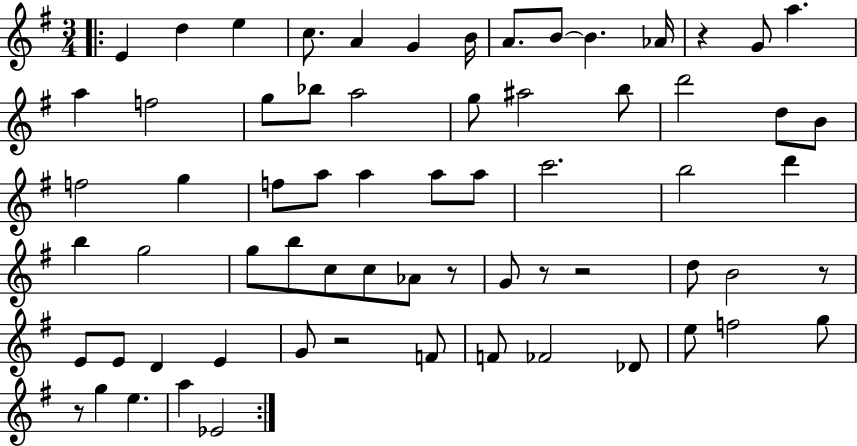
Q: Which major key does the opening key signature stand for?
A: G major